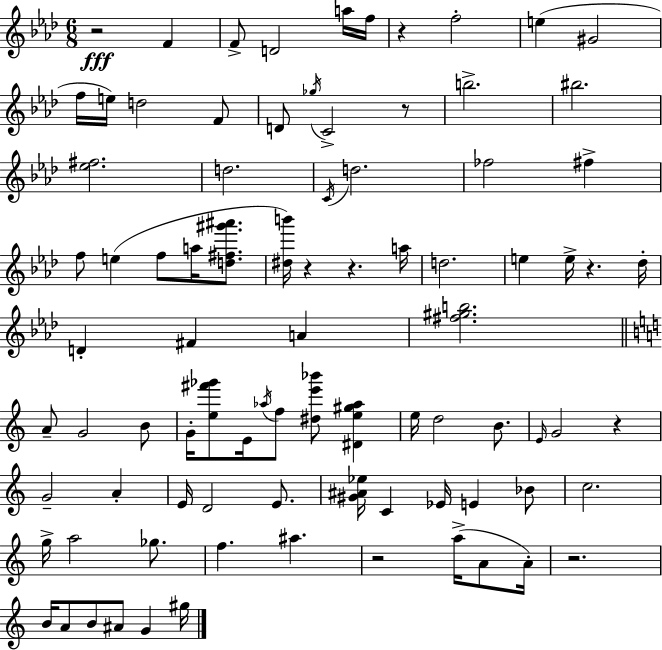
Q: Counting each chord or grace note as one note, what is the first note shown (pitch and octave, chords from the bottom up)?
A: F4